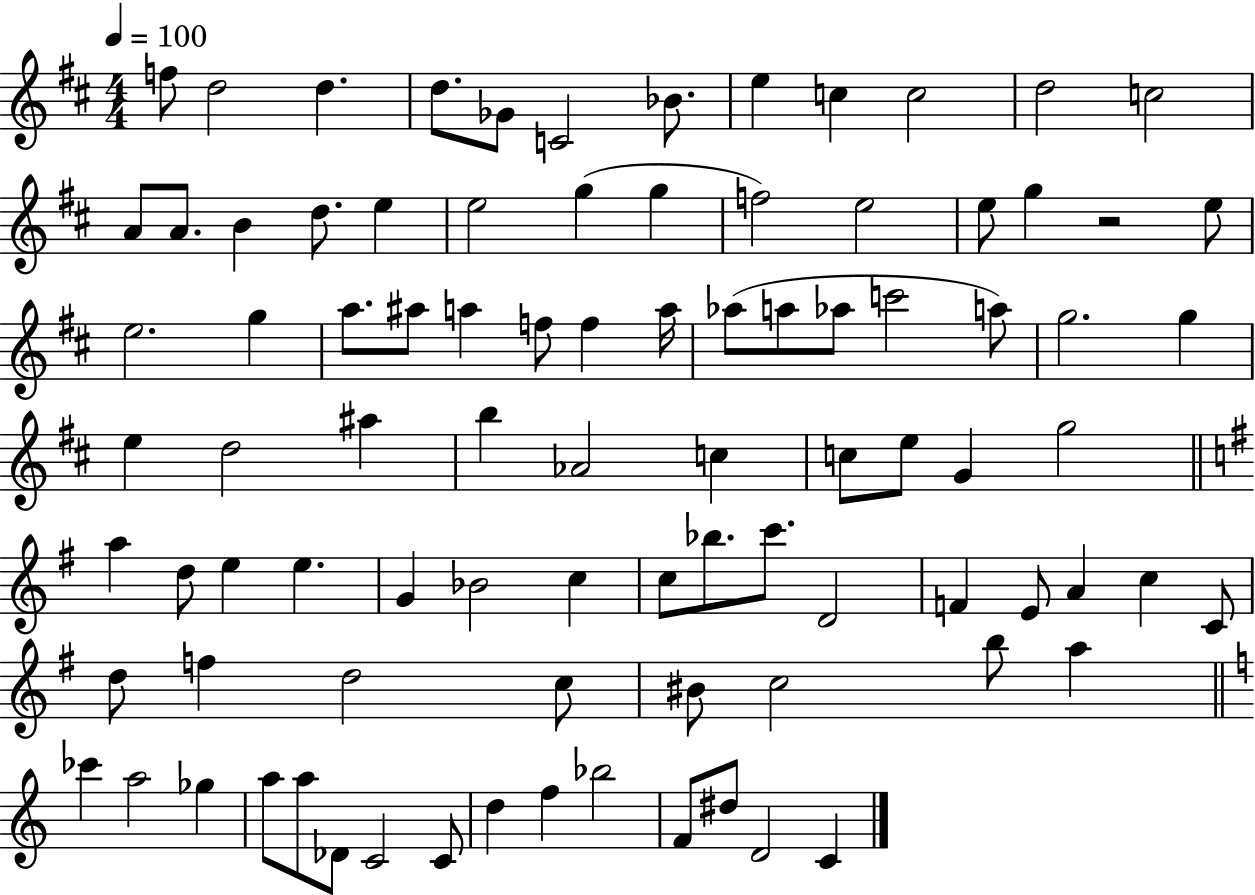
{
  \clef treble
  \numericTimeSignature
  \time 4/4
  \key d \major
  \tempo 4 = 100
  f''8 d''2 d''4. | d''8. ges'8 c'2 bes'8. | e''4 c''4 c''2 | d''2 c''2 | \break a'8 a'8. b'4 d''8. e''4 | e''2 g''4( g''4 | f''2) e''2 | e''8 g''4 r2 e''8 | \break e''2. g''4 | a''8. ais''8 a''4 f''8 f''4 a''16 | aes''8( a''8 aes''8 c'''2 a''8) | g''2. g''4 | \break e''4 d''2 ais''4 | b''4 aes'2 c''4 | c''8 e''8 g'4 g''2 | \bar "||" \break \key e \minor a''4 d''8 e''4 e''4. | g'4 bes'2 c''4 | c''8 bes''8. c'''8. d'2 | f'4 e'8 a'4 c''4 c'8 | \break d''8 f''4 d''2 c''8 | bis'8 c''2 b''8 a''4 | \bar "||" \break \key c \major ces'''4 a''2 ges''4 | a''8 a''8 des'8 c'2 c'8 | d''4 f''4 bes''2 | f'8 dis''8 d'2 c'4 | \break \bar "|."
}